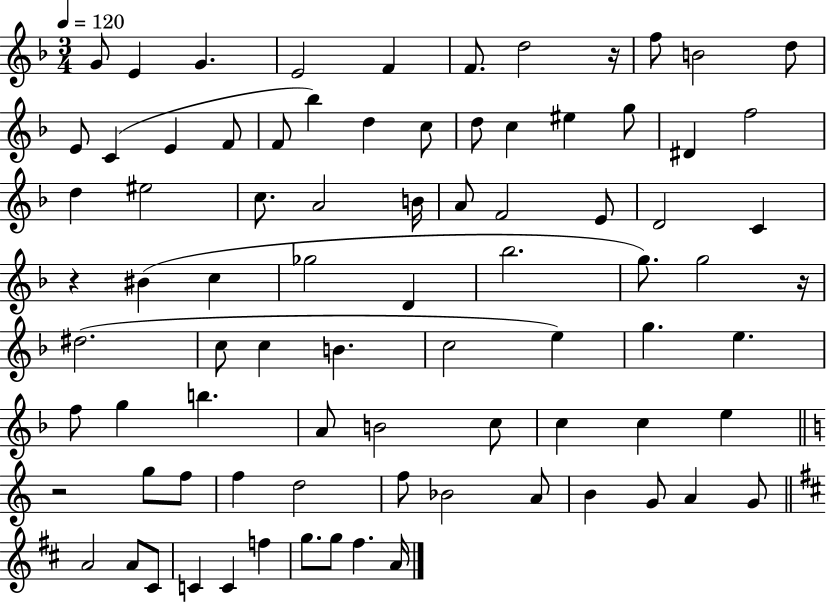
{
  \clef treble
  \numericTimeSignature
  \time 3/4
  \key f \major
  \tempo 4 = 120
  g'8 e'4 g'4. | e'2 f'4 | f'8. d''2 r16 | f''8 b'2 d''8 | \break e'8 c'4( e'4 f'8 | f'8 bes''4) d''4 c''8 | d''8 c''4 eis''4 g''8 | dis'4 f''2 | \break d''4 eis''2 | c''8. a'2 b'16 | a'8 f'2 e'8 | d'2 c'4 | \break r4 bis'4( c''4 | ges''2 d'4 | bes''2. | g''8.) g''2 r16 | \break dis''2.( | c''8 c''4 b'4. | c''2 e''4) | g''4. e''4. | \break f''8 g''4 b''4. | a'8 b'2 c''8 | c''4 c''4 e''4 | \bar "||" \break \key a \minor r2 g''8 f''8 | f''4 d''2 | f''8 bes'2 a'8 | b'4 g'8 a'4 g'8 | \break \bar "||" \break \key b \minor a'2 a'8 cis'8 | c'4 c'4 f''4 | g''8. g''8 fis''4. a'16 | \bar "|."
}